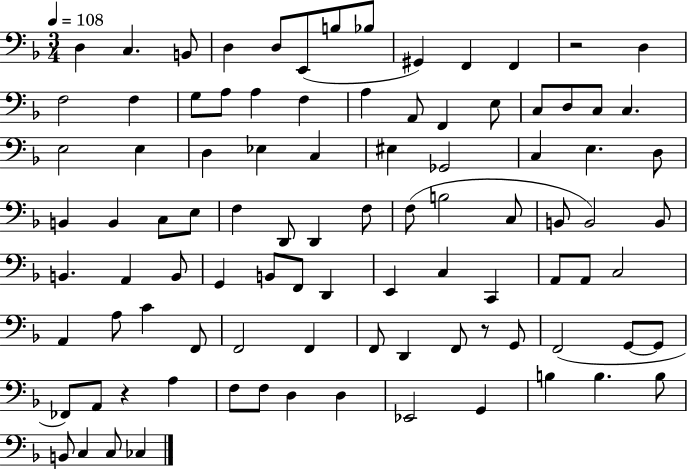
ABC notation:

X:1
T:
M:3/4
L:1/8
Q:1/4=108
K:F clef=bass
D,2 C,3 =B,, | D,2 D, (E,, =B, _B, | ^G,,2) F,,2 F,,2 | z4 D,2 |
F,4 F,2 | G, A, A,2 F,2 | A,2 A,, F,,2 E, | C, D, C, C,3 |
E,4 E,2 | D,2 _E,2 C,2 | ^E,2 _G,,4 | C,2 E,3 D, |
=B,,2 =B,,2 C, E, | F,2 D,, D,,2 F, | (F, =B,4 C, | =B,, =B,,4) =B,, |
=B,,3 A,,2 =B,, | G,,2 =B,, F,, D,,2 | E,,2 C,2 C,,2 | A,, A,, C,4 |
A,,2 A, C2 F,, | F,,4 F,,2 | F,, D,,2 F,, z G,, | (F,,4 G,,- G,, |
_F,,) A,, z2 A,2 | F, F, D,2 D,2 | _E,,4 G,,2 | =B,2 =B,3 =B, |
=B,, C,2 C, _C,2 |]